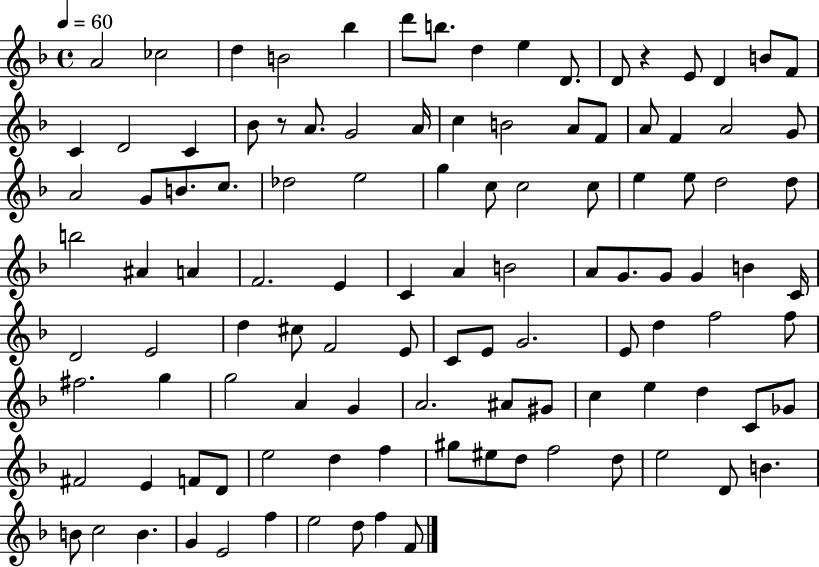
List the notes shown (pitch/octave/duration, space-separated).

A4/h Cb5/h D5/q B4/h Bb5/q D6/e B5/e. D5/q E5/q D4/e. D4/e R/q E4/e D4/q B4/e F4/e C4/q D4/h C4/q Bb4/e R/e A4/e. G4/h A4/s C5/q B4/h A4/e F4/e A4/e F4/q A4/h G4/e A4/h G4/e B4/e. C5/e. Db5/h E5/h G5/q C5/e C5/h C5/e E5/q E5/e D5/h D5/e B5/h A#4/q A4/q F4/h. E4/q C4/q A4/q B4/h A4/e G4/e. G4/e G4/q B4/q C4/s D4/h E4/h D5/q C#5/e F4/h E4/e C4/e E4/e G4/h. E4/e D5/q F5/h F5/e F#5/h. G5/q G5/h A4/q G4/q A4/h. A#4/e G#4/e C5/q E5/q D5/q C4/e Gb4/e F#4/h E4/q F4/e D4/e E5/h D5/q F5/q G#5/e E#5/e D5/e F5/h D5/e E5/h D4/e B4/q. B4/e C5/h B4/q. G4/q E4/h F5/q E5/h D5/e F5/q F4/e